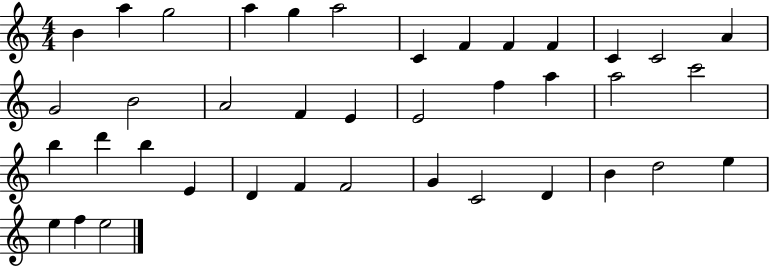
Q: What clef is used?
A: treble